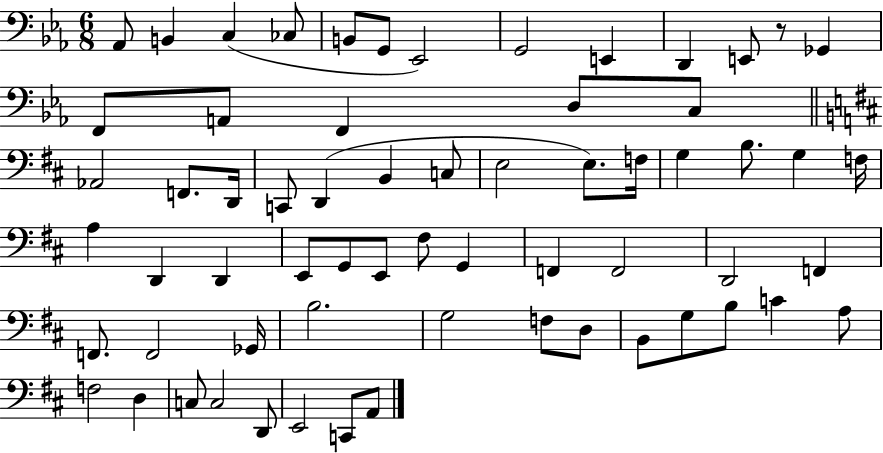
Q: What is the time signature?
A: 6/8